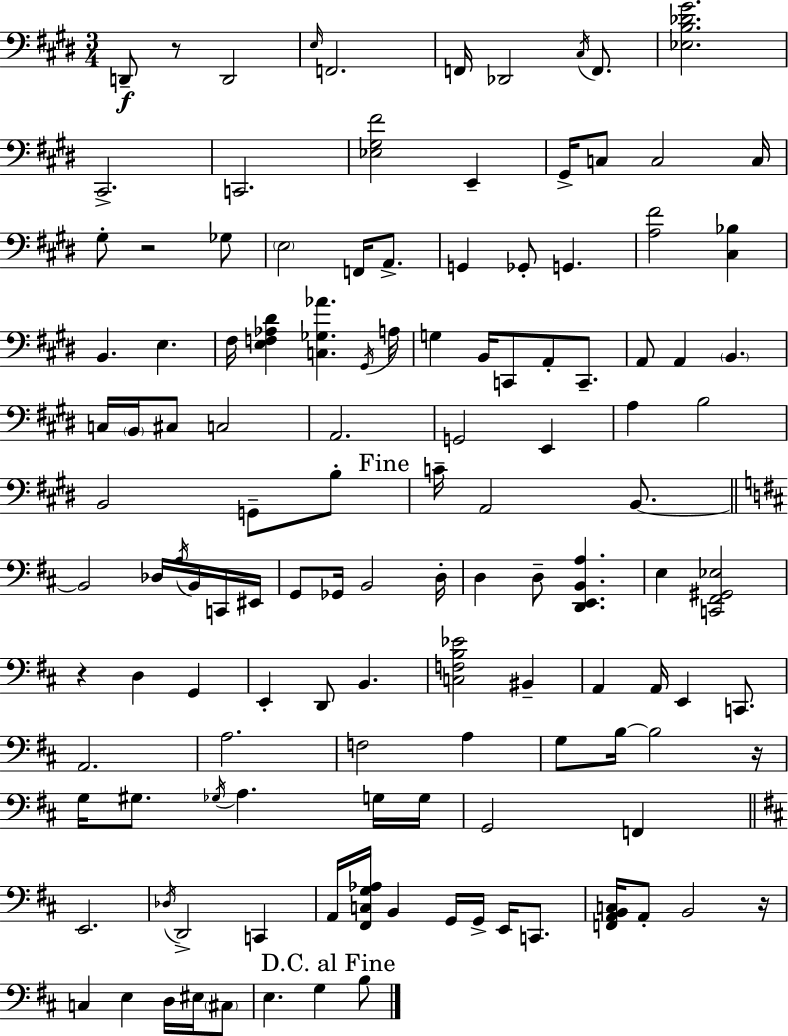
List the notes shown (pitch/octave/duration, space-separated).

D2/e R/e D2/h {E3/s} F2/h. F2/s Db2/h {C#3/s} F2/e. [Eb3,B3,Db4,G#4]/h. C#2/h. C2/h. [Eb3,G#3,F#4]/h E2/q G#2/s C3/e C3/h C3/s G#3/e R/h Gb3/e E3/h F2/s A2/e. G2/q Gb2/e G2/q. [A3,F#4]/h [C#3,Bb3]/q B2/q. E3/q. F#3/s [E3,F3,Ab3,D#4]/q [C3,Gb3,Ab4]/q. {G#2/s} A3/s G3/q B2/s C2/e A2/e C2/e. A2/e A2/q B2/q. C3/s B2/s C#3/e C3/h A2/h. G2/h E2/q A3/q B3/h B2/h G2/e B3/e C4/s A2/h B2/e. B2/h Db3/s {A3/s} B2/s C2/s E#2/s G2/e Gb2/s B2/h D3/s D3/q D3/e [D2,E2,B2,A3]/q. E3/q [C2,F#2,G#2,Eb3]/h R/q D3/q G2/q E2/q D2/e B2/q. [C3,F3,B3,Eb4]/h B#2/q A2/q A2/s E2/q C2/e. A2/h. A3/h. F3/h A3/q G3/e B3/s B3/h R/s G3/s G#3/e. {Gb3/s} A3/q. G3/s G3/s G2/h F2/q E2/h. {Db3/s} D2/h C2/q A2/s [F#2,C3,G3,Ab3]/s B2/q G2/s G2/s E2/s C2/e. [F2,A2,B2,C3]/s A2/e B2/h R/s C3/q E3/q D3/s E#3/s C#3/e E3/q. G3/q B3/e